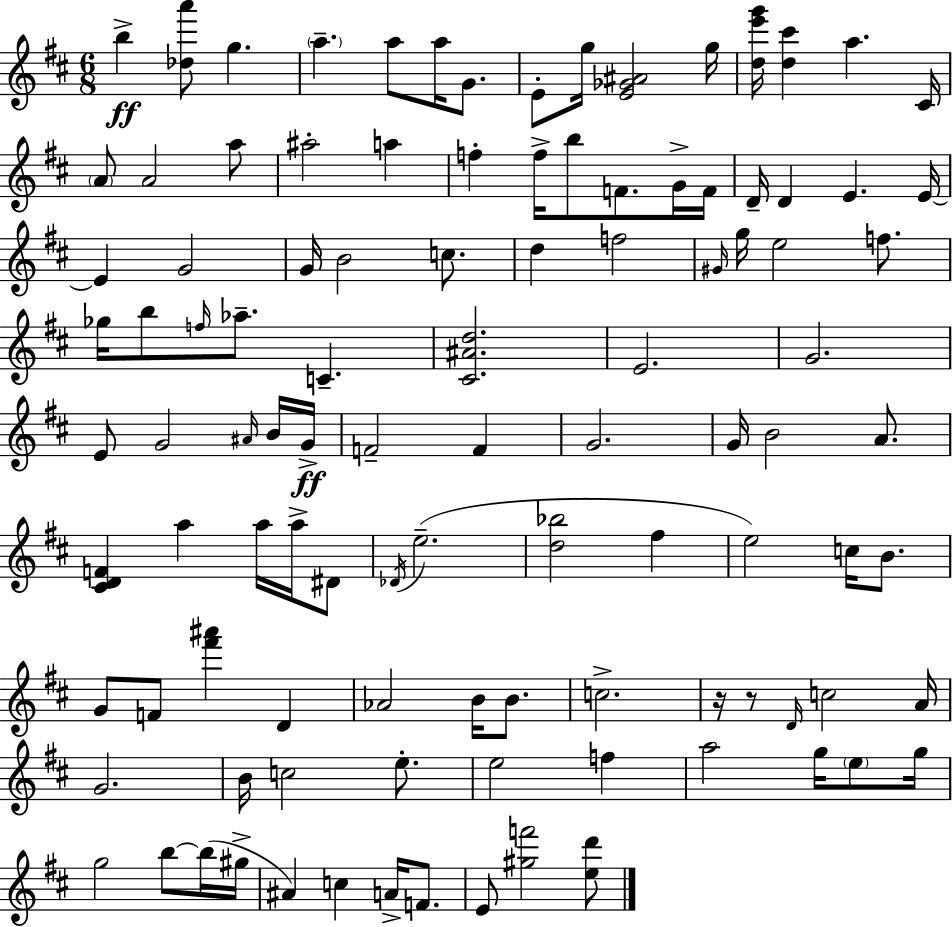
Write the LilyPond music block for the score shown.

{
  \clef treble
  \numericTimeSignature
  \time 6/8
  \key d \major
  b''4->\ff <des'' a'''>8 g''4. | \parenthesize a''4.-- a''8 a''16 g'8. | e'8-. g''16 <e' ges' ais'>2 g''16 | <d'' e''' g'''>16 <d'' cis'''>4 a''4. cis'16 | \break \parenthesize a'8 a'2 a''8 | ais''2-. a''4 | f''4-. f''16-> b''8 f'8. g'16-> f'16 | d'16-- d'4 e'4. e'16~ | \break e'4 g'2 | g'16 b'2 c''8. | d''4 f''2 | \grace { gis'16 } g''16 e''2 f''8. | \break ges''16 b''8 \grace { f''16 } aes''8.-- c'4.-- | <cis' ais' d''>2. | e'2. | g'2. | \break e'8 g'2 \grace { ais'16 } b'16 g'16->\ff | f'2-- f'4 | g'2. | g'16 b'2 a'8. | \break <cis' d' f'>4 a''4 a''16 a''16-> dis'8 | \acciaccatura { des'16 } e''2.--( | <d'' bes''>2 fis''4 | e''2) c''16 b'8. | \break g'8 f'8 <fis''' ais'''>4 d'4 | aes'2 b'16 b'8. | c''2.-> | r16 r8 \grace { d'16 } c''2 a'16 | \break g'2. | b'16 c''2 e''8.-. | e''2 f''4 | a''2 g''16 \parenthesize e''8 g''16 | \break g''2 b''8~ b''16( gis''16-> | ais'4) c''4 a'16-> f'8. | e'8 <gis'' f'''>2 <e'' d'''>8 | \bar "|."
}